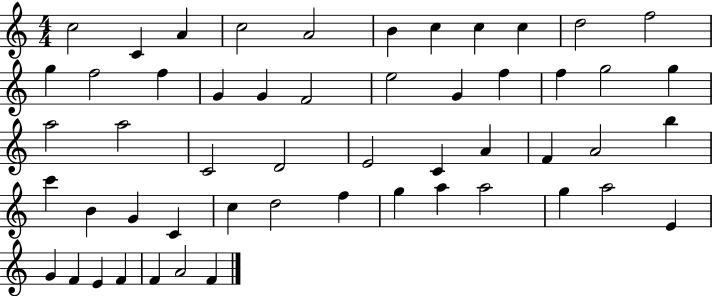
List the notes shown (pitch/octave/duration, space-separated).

C5/h C4/q A4/q C5/h A4/h B4/q C5/q C5/q C5/q D5/h F5/h G5/q F5/h F5/q G4/q G4/q F4/h E5/h G4/q F5/q F5/q G5/h G5/q A5/h A5/h C4/h D4/h E4/h C4/q A4/q F4/q A4/h B5/q C6/q B4/q G4/q C4/q C5/q D5/h F5/q G5/q A5/q A5/h G5/q A5/h E4/q G4/q F4/q E4/q F4/q F4/q A4/h F4/q